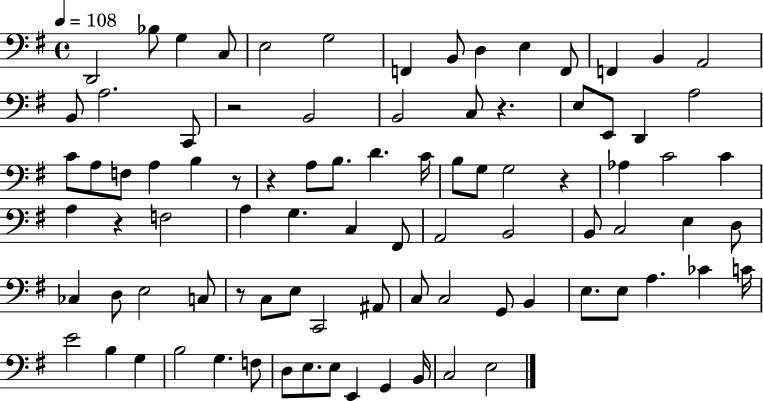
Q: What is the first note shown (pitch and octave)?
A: D2